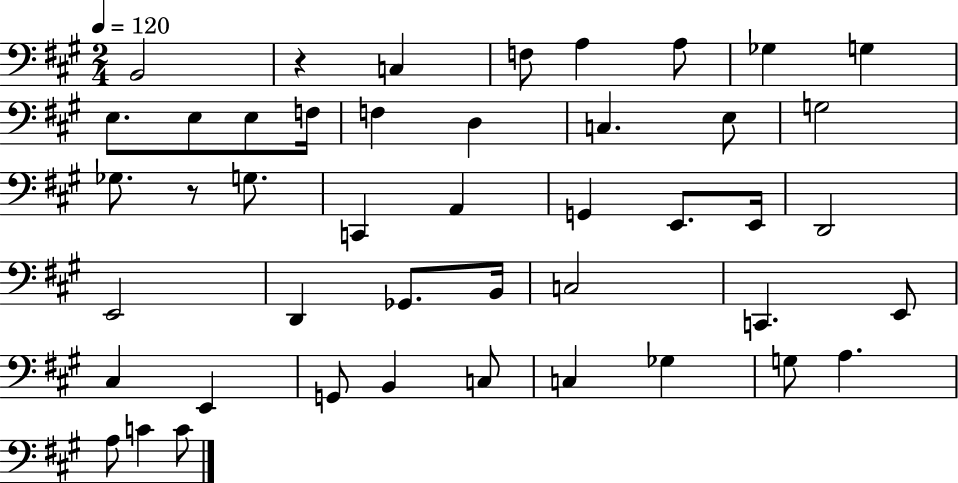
X:1
T:
M:2/4
L:1/8
Q:1/4=120
K:A clef=bass
B,,4 | z2 =C,2 | =F, A,2 A, | _G,2 =G,2 |
E,3/2 E, E, =F,/2 | =F,2 D,2 | =C,3 E, | =G,4 |
_G,3/2 z =G,3/2 | =C,,2 A,,2 | =G,,2 E,,3/2 E,,/2 | D,,4 |
E,,4 | D,,2 _G,,3/2 B,,/2 | =C,4 | =C,,3 E,, |
C,2 E,,2 | =G,, B,,2 =C, | =C,2 _G,2 | =G, A,3 |
A, =C2 =C |]